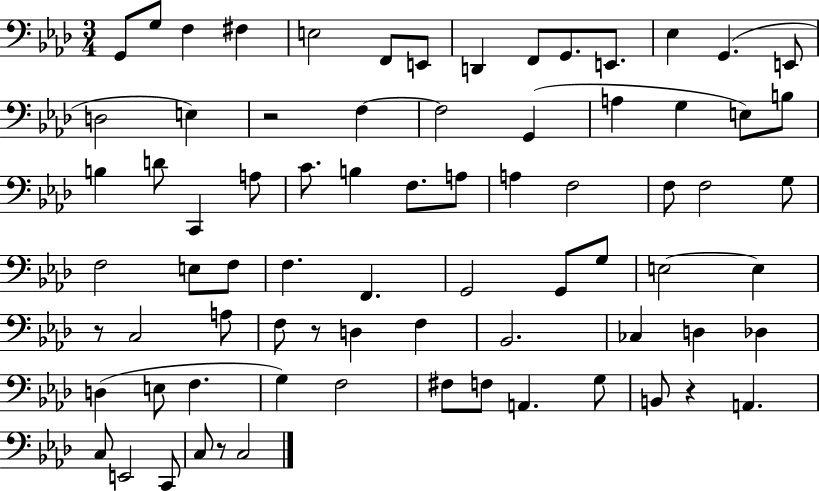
G2/e G3/e F3/q F#3/q E3/h F2/e E2/e D2/q F2/e G2/e. E2/e. Eb3/q G2/q. E2/e D3/h E3/q R/h F3/q F3/h G2/q A3/q G3/q E3/e B3/e B3/q D4/e C2/q A3/e C4/e. B3/q F3/e. A3/e A3/q F3/h F3/e F3/h G3/e F3/h E3/e F3/e F3/q. F2/q. G2/h G2/e G3/e E3/h E3/q R/e C3/h A3/e F3/e R/e D3/q F3/q Bb2/h. Cb3/q D3/q Db3/q D3/q E3/e F3/q. G3/q F3/h F#3/e F3/e A2/q. G3/e B2/e R/q A2/q. C3/e E2/h C2/e C3/e R/e C3/h